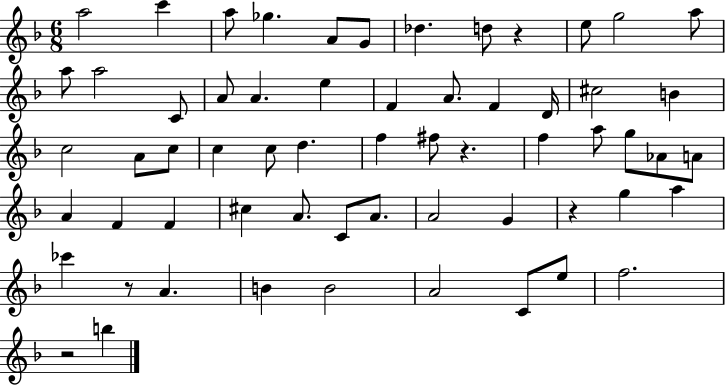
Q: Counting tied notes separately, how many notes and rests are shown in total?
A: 61